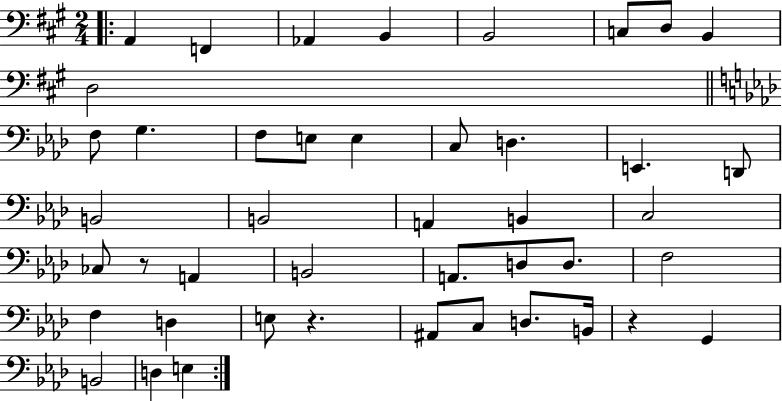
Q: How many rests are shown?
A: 3